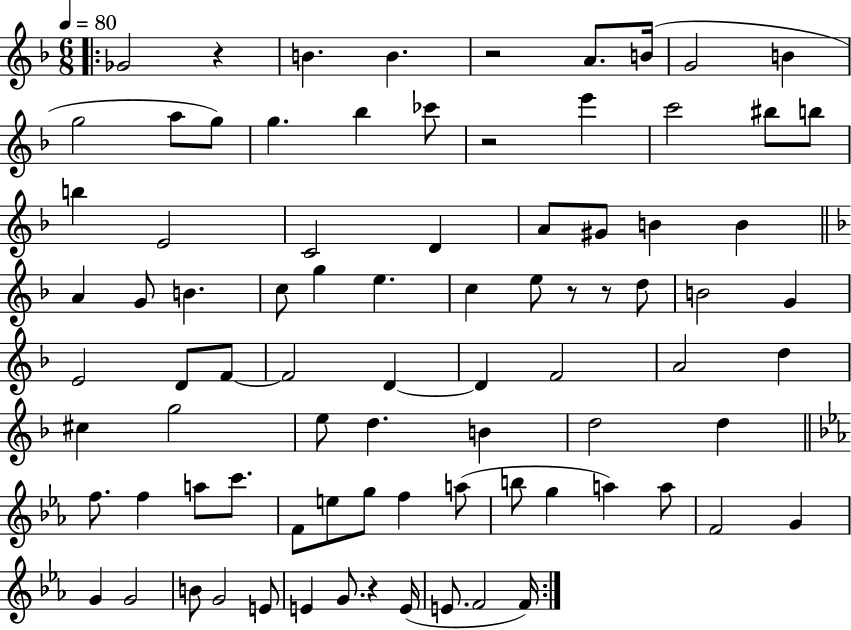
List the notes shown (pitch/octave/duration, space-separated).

Gb4/h R/q B4/q. B4/q. R/h A4/e. B4/s G4/h B4/q G5/h A5/e G5/e G5/q. Bb5/q Cb6/e R/h E6/q C6/h B#5/e B5/e B5/q E4/h C4/h D4/q A4/e G#4/e B4/q B4/q A4/q G4/e B4/q. C5/e G5/q E5/q. C5/q E5/e R/e R/e D5/e B4/h G4/q E4/h D4/e F4/e F4/h D4/q D4/q F4/h A4/h D5/q C#5/q G5/h E5/e D5/q. B4/q D5/h D5/q F5/e. F5/q A5/e C6/e. F4/e E5/e G5/e F5/q A5/e B5/e G5/q A5/q A5/e F4/h G4/q G4/q G4/h B4/e G4/h E4/e E4/q G4/e. R/q E4/s E4/e. F4/h F4/s